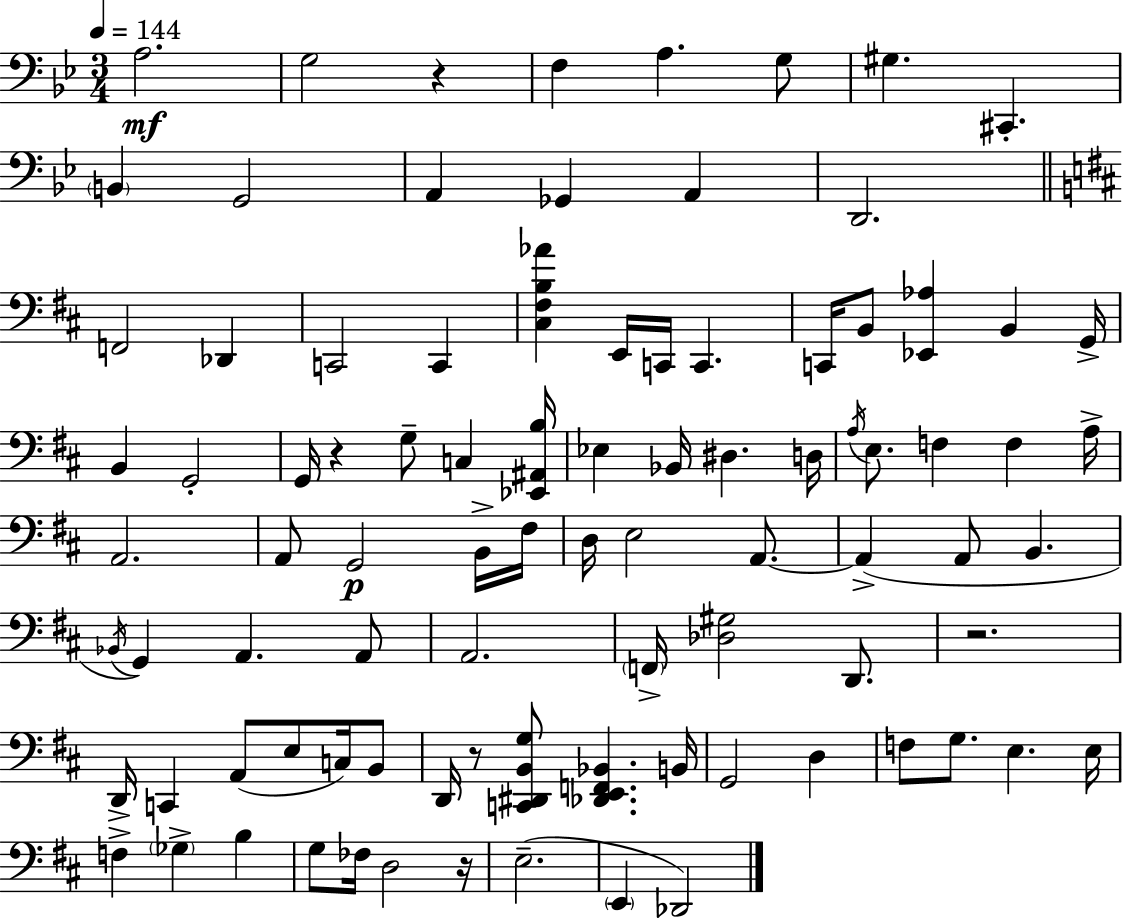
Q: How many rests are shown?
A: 5